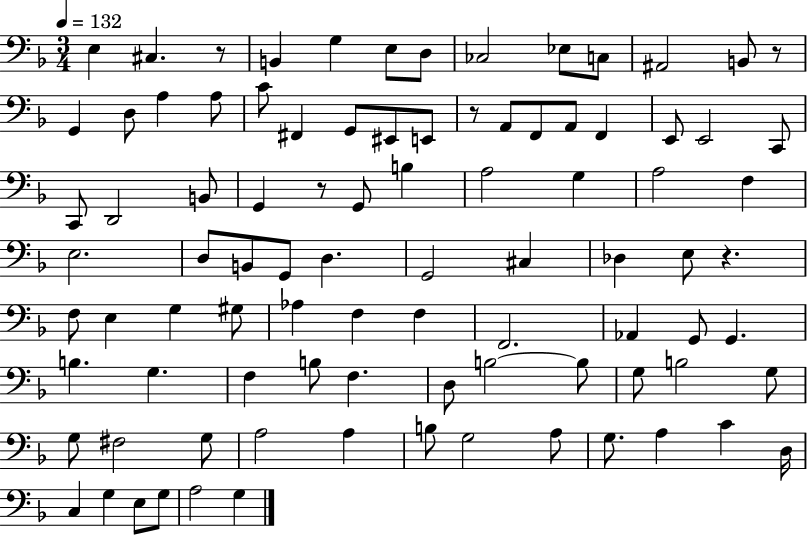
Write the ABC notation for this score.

X:1
T:
M:3/4
L:1/8
Q:1/4=132
K:F clef=bass
E,2 ^C,3 z | =B,,2 G,2 E, D, | _C,4 _E, =C, | ^A,,4 =B,, z |
G,,2 D, A,2 A, | C ^F,,2 G,, ^E,, =E,, | z A,, F,, A,, F,,2 | E,, E,,4 C,, |
C,, D,,4 =B,, | G,,2 z G,, =B,2 | A,4 G,2 | A,4 F,2 |
E,6 | D, =B,, G,, D,3 | G,,4 ^C,2 | _D,2 E, z3 |
F, E,2 G,2 ^G, | _A,2 F,2 F,2 | F,,6 | _A,,2 G,, G,,3 |
=B,3 G,3 | F,2 =B, F,3 | D, =B,4- =B, | G, =B,4 G, |
G, ^F,4 G, | A,4 A,2 | =B, G,4 A, | G,3/2 A,2 C2 D,/2 |
C,2 G,2 E, G, | A,4 G,2 |]